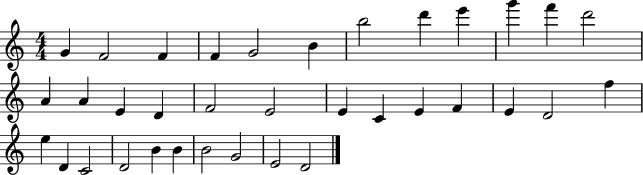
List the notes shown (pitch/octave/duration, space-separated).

G4/q F4/h F4/q F4/q G4/h B4/q B5/h D6/q E6/q G6/q F6/q D6/h A4/q A4/q E4/q D4/q F4/h E4/h E4/q C4/q E4/q F4/q E4/q D4/h F5/q E5/q D4/q C4/h D4/h B4/q B4/q B4/h G4/h E4/h D4/h